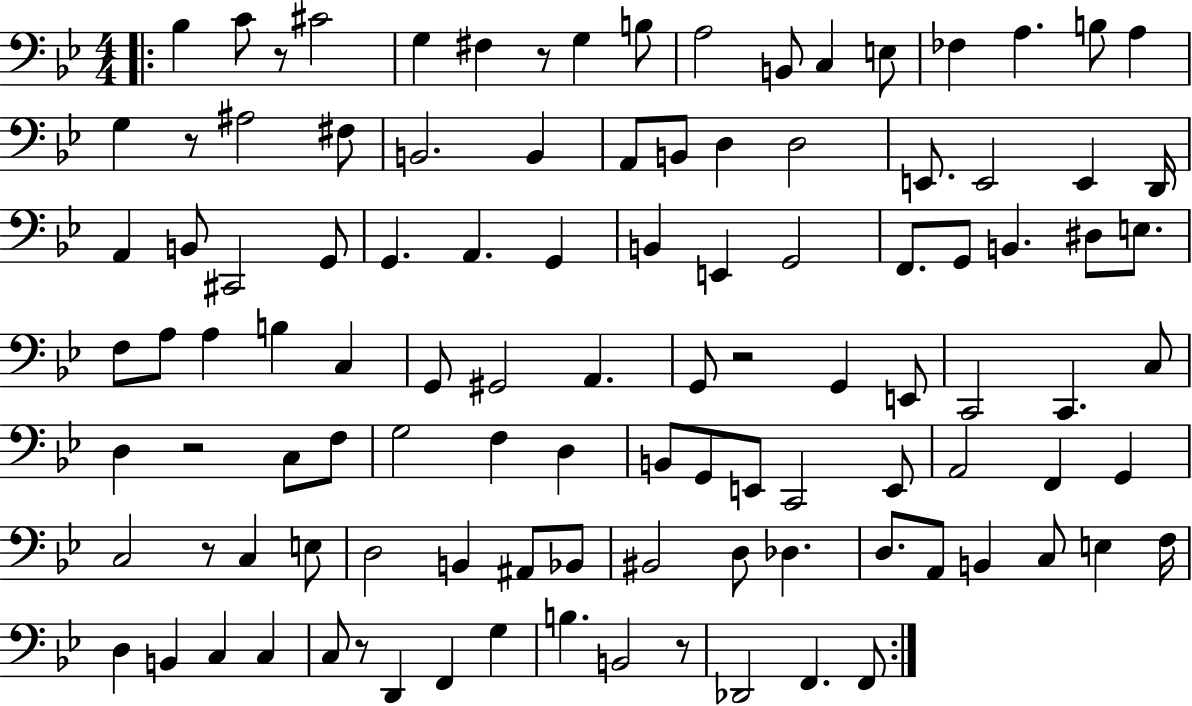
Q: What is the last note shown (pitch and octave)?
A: F2